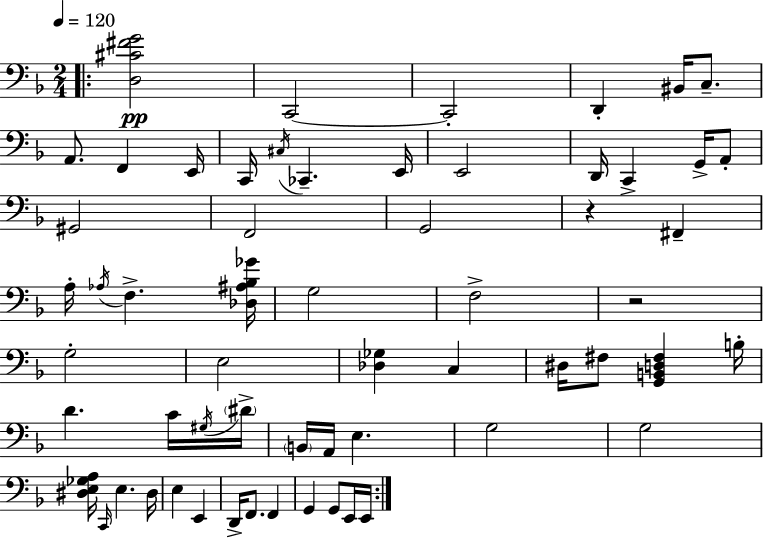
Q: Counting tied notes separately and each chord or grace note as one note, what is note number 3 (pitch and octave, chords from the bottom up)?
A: C2